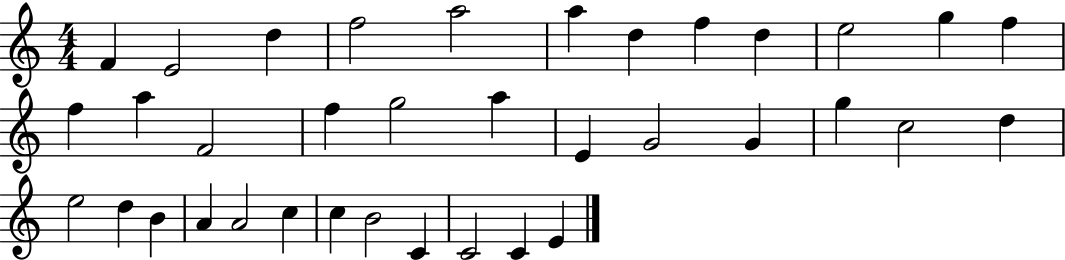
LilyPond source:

{
  \clef treble
  \numericTimeSignature
  \time 4/4
  \key c \major
  f'4 e'2 d''4 | f''2 a''2 | a''4 d''4 f''4 d''4 | e''2 g''4 f''4 | \break f''4 a''4 f'2 | f''4 g''2 a''4 | e'4 g'2 g'4 | g''4 c''2 d''4 | \break e''2 d''4 b'4 | a'4 a'2 c''4 | c''4 b'2 c'4 | c'2 c'4 e'4 | \break \bar "|."
}